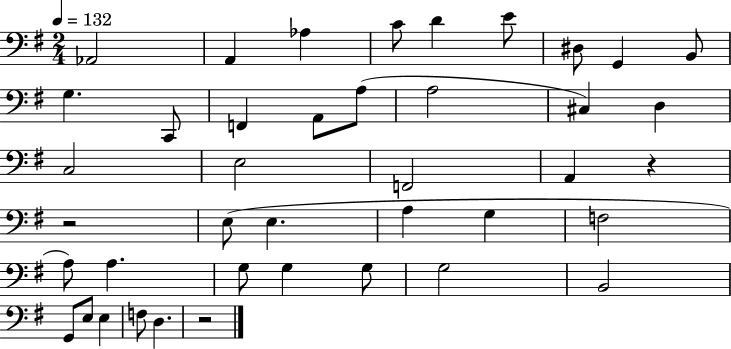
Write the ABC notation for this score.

X:1
T:
M:2/4
L:1/8
Q:1/4=132
K:G clef=bass
_A,,4 | A,,2 _A,2 | C D2 E | ^D, G,,2 B,, |
G,3 C,, | =F,,2 A,, (A, | A,4 | ^C,2) D,2 |
C,4 | E,4 | =F,,4 | A,,2 z2 |
z4 | (E, E,3 | A,2 G,2 | =F,4 |
A,) A,3 | G, G,2 G, | G,4 | B,,4 |
G,, E, E,2 | =F, D,3 | z4 |]